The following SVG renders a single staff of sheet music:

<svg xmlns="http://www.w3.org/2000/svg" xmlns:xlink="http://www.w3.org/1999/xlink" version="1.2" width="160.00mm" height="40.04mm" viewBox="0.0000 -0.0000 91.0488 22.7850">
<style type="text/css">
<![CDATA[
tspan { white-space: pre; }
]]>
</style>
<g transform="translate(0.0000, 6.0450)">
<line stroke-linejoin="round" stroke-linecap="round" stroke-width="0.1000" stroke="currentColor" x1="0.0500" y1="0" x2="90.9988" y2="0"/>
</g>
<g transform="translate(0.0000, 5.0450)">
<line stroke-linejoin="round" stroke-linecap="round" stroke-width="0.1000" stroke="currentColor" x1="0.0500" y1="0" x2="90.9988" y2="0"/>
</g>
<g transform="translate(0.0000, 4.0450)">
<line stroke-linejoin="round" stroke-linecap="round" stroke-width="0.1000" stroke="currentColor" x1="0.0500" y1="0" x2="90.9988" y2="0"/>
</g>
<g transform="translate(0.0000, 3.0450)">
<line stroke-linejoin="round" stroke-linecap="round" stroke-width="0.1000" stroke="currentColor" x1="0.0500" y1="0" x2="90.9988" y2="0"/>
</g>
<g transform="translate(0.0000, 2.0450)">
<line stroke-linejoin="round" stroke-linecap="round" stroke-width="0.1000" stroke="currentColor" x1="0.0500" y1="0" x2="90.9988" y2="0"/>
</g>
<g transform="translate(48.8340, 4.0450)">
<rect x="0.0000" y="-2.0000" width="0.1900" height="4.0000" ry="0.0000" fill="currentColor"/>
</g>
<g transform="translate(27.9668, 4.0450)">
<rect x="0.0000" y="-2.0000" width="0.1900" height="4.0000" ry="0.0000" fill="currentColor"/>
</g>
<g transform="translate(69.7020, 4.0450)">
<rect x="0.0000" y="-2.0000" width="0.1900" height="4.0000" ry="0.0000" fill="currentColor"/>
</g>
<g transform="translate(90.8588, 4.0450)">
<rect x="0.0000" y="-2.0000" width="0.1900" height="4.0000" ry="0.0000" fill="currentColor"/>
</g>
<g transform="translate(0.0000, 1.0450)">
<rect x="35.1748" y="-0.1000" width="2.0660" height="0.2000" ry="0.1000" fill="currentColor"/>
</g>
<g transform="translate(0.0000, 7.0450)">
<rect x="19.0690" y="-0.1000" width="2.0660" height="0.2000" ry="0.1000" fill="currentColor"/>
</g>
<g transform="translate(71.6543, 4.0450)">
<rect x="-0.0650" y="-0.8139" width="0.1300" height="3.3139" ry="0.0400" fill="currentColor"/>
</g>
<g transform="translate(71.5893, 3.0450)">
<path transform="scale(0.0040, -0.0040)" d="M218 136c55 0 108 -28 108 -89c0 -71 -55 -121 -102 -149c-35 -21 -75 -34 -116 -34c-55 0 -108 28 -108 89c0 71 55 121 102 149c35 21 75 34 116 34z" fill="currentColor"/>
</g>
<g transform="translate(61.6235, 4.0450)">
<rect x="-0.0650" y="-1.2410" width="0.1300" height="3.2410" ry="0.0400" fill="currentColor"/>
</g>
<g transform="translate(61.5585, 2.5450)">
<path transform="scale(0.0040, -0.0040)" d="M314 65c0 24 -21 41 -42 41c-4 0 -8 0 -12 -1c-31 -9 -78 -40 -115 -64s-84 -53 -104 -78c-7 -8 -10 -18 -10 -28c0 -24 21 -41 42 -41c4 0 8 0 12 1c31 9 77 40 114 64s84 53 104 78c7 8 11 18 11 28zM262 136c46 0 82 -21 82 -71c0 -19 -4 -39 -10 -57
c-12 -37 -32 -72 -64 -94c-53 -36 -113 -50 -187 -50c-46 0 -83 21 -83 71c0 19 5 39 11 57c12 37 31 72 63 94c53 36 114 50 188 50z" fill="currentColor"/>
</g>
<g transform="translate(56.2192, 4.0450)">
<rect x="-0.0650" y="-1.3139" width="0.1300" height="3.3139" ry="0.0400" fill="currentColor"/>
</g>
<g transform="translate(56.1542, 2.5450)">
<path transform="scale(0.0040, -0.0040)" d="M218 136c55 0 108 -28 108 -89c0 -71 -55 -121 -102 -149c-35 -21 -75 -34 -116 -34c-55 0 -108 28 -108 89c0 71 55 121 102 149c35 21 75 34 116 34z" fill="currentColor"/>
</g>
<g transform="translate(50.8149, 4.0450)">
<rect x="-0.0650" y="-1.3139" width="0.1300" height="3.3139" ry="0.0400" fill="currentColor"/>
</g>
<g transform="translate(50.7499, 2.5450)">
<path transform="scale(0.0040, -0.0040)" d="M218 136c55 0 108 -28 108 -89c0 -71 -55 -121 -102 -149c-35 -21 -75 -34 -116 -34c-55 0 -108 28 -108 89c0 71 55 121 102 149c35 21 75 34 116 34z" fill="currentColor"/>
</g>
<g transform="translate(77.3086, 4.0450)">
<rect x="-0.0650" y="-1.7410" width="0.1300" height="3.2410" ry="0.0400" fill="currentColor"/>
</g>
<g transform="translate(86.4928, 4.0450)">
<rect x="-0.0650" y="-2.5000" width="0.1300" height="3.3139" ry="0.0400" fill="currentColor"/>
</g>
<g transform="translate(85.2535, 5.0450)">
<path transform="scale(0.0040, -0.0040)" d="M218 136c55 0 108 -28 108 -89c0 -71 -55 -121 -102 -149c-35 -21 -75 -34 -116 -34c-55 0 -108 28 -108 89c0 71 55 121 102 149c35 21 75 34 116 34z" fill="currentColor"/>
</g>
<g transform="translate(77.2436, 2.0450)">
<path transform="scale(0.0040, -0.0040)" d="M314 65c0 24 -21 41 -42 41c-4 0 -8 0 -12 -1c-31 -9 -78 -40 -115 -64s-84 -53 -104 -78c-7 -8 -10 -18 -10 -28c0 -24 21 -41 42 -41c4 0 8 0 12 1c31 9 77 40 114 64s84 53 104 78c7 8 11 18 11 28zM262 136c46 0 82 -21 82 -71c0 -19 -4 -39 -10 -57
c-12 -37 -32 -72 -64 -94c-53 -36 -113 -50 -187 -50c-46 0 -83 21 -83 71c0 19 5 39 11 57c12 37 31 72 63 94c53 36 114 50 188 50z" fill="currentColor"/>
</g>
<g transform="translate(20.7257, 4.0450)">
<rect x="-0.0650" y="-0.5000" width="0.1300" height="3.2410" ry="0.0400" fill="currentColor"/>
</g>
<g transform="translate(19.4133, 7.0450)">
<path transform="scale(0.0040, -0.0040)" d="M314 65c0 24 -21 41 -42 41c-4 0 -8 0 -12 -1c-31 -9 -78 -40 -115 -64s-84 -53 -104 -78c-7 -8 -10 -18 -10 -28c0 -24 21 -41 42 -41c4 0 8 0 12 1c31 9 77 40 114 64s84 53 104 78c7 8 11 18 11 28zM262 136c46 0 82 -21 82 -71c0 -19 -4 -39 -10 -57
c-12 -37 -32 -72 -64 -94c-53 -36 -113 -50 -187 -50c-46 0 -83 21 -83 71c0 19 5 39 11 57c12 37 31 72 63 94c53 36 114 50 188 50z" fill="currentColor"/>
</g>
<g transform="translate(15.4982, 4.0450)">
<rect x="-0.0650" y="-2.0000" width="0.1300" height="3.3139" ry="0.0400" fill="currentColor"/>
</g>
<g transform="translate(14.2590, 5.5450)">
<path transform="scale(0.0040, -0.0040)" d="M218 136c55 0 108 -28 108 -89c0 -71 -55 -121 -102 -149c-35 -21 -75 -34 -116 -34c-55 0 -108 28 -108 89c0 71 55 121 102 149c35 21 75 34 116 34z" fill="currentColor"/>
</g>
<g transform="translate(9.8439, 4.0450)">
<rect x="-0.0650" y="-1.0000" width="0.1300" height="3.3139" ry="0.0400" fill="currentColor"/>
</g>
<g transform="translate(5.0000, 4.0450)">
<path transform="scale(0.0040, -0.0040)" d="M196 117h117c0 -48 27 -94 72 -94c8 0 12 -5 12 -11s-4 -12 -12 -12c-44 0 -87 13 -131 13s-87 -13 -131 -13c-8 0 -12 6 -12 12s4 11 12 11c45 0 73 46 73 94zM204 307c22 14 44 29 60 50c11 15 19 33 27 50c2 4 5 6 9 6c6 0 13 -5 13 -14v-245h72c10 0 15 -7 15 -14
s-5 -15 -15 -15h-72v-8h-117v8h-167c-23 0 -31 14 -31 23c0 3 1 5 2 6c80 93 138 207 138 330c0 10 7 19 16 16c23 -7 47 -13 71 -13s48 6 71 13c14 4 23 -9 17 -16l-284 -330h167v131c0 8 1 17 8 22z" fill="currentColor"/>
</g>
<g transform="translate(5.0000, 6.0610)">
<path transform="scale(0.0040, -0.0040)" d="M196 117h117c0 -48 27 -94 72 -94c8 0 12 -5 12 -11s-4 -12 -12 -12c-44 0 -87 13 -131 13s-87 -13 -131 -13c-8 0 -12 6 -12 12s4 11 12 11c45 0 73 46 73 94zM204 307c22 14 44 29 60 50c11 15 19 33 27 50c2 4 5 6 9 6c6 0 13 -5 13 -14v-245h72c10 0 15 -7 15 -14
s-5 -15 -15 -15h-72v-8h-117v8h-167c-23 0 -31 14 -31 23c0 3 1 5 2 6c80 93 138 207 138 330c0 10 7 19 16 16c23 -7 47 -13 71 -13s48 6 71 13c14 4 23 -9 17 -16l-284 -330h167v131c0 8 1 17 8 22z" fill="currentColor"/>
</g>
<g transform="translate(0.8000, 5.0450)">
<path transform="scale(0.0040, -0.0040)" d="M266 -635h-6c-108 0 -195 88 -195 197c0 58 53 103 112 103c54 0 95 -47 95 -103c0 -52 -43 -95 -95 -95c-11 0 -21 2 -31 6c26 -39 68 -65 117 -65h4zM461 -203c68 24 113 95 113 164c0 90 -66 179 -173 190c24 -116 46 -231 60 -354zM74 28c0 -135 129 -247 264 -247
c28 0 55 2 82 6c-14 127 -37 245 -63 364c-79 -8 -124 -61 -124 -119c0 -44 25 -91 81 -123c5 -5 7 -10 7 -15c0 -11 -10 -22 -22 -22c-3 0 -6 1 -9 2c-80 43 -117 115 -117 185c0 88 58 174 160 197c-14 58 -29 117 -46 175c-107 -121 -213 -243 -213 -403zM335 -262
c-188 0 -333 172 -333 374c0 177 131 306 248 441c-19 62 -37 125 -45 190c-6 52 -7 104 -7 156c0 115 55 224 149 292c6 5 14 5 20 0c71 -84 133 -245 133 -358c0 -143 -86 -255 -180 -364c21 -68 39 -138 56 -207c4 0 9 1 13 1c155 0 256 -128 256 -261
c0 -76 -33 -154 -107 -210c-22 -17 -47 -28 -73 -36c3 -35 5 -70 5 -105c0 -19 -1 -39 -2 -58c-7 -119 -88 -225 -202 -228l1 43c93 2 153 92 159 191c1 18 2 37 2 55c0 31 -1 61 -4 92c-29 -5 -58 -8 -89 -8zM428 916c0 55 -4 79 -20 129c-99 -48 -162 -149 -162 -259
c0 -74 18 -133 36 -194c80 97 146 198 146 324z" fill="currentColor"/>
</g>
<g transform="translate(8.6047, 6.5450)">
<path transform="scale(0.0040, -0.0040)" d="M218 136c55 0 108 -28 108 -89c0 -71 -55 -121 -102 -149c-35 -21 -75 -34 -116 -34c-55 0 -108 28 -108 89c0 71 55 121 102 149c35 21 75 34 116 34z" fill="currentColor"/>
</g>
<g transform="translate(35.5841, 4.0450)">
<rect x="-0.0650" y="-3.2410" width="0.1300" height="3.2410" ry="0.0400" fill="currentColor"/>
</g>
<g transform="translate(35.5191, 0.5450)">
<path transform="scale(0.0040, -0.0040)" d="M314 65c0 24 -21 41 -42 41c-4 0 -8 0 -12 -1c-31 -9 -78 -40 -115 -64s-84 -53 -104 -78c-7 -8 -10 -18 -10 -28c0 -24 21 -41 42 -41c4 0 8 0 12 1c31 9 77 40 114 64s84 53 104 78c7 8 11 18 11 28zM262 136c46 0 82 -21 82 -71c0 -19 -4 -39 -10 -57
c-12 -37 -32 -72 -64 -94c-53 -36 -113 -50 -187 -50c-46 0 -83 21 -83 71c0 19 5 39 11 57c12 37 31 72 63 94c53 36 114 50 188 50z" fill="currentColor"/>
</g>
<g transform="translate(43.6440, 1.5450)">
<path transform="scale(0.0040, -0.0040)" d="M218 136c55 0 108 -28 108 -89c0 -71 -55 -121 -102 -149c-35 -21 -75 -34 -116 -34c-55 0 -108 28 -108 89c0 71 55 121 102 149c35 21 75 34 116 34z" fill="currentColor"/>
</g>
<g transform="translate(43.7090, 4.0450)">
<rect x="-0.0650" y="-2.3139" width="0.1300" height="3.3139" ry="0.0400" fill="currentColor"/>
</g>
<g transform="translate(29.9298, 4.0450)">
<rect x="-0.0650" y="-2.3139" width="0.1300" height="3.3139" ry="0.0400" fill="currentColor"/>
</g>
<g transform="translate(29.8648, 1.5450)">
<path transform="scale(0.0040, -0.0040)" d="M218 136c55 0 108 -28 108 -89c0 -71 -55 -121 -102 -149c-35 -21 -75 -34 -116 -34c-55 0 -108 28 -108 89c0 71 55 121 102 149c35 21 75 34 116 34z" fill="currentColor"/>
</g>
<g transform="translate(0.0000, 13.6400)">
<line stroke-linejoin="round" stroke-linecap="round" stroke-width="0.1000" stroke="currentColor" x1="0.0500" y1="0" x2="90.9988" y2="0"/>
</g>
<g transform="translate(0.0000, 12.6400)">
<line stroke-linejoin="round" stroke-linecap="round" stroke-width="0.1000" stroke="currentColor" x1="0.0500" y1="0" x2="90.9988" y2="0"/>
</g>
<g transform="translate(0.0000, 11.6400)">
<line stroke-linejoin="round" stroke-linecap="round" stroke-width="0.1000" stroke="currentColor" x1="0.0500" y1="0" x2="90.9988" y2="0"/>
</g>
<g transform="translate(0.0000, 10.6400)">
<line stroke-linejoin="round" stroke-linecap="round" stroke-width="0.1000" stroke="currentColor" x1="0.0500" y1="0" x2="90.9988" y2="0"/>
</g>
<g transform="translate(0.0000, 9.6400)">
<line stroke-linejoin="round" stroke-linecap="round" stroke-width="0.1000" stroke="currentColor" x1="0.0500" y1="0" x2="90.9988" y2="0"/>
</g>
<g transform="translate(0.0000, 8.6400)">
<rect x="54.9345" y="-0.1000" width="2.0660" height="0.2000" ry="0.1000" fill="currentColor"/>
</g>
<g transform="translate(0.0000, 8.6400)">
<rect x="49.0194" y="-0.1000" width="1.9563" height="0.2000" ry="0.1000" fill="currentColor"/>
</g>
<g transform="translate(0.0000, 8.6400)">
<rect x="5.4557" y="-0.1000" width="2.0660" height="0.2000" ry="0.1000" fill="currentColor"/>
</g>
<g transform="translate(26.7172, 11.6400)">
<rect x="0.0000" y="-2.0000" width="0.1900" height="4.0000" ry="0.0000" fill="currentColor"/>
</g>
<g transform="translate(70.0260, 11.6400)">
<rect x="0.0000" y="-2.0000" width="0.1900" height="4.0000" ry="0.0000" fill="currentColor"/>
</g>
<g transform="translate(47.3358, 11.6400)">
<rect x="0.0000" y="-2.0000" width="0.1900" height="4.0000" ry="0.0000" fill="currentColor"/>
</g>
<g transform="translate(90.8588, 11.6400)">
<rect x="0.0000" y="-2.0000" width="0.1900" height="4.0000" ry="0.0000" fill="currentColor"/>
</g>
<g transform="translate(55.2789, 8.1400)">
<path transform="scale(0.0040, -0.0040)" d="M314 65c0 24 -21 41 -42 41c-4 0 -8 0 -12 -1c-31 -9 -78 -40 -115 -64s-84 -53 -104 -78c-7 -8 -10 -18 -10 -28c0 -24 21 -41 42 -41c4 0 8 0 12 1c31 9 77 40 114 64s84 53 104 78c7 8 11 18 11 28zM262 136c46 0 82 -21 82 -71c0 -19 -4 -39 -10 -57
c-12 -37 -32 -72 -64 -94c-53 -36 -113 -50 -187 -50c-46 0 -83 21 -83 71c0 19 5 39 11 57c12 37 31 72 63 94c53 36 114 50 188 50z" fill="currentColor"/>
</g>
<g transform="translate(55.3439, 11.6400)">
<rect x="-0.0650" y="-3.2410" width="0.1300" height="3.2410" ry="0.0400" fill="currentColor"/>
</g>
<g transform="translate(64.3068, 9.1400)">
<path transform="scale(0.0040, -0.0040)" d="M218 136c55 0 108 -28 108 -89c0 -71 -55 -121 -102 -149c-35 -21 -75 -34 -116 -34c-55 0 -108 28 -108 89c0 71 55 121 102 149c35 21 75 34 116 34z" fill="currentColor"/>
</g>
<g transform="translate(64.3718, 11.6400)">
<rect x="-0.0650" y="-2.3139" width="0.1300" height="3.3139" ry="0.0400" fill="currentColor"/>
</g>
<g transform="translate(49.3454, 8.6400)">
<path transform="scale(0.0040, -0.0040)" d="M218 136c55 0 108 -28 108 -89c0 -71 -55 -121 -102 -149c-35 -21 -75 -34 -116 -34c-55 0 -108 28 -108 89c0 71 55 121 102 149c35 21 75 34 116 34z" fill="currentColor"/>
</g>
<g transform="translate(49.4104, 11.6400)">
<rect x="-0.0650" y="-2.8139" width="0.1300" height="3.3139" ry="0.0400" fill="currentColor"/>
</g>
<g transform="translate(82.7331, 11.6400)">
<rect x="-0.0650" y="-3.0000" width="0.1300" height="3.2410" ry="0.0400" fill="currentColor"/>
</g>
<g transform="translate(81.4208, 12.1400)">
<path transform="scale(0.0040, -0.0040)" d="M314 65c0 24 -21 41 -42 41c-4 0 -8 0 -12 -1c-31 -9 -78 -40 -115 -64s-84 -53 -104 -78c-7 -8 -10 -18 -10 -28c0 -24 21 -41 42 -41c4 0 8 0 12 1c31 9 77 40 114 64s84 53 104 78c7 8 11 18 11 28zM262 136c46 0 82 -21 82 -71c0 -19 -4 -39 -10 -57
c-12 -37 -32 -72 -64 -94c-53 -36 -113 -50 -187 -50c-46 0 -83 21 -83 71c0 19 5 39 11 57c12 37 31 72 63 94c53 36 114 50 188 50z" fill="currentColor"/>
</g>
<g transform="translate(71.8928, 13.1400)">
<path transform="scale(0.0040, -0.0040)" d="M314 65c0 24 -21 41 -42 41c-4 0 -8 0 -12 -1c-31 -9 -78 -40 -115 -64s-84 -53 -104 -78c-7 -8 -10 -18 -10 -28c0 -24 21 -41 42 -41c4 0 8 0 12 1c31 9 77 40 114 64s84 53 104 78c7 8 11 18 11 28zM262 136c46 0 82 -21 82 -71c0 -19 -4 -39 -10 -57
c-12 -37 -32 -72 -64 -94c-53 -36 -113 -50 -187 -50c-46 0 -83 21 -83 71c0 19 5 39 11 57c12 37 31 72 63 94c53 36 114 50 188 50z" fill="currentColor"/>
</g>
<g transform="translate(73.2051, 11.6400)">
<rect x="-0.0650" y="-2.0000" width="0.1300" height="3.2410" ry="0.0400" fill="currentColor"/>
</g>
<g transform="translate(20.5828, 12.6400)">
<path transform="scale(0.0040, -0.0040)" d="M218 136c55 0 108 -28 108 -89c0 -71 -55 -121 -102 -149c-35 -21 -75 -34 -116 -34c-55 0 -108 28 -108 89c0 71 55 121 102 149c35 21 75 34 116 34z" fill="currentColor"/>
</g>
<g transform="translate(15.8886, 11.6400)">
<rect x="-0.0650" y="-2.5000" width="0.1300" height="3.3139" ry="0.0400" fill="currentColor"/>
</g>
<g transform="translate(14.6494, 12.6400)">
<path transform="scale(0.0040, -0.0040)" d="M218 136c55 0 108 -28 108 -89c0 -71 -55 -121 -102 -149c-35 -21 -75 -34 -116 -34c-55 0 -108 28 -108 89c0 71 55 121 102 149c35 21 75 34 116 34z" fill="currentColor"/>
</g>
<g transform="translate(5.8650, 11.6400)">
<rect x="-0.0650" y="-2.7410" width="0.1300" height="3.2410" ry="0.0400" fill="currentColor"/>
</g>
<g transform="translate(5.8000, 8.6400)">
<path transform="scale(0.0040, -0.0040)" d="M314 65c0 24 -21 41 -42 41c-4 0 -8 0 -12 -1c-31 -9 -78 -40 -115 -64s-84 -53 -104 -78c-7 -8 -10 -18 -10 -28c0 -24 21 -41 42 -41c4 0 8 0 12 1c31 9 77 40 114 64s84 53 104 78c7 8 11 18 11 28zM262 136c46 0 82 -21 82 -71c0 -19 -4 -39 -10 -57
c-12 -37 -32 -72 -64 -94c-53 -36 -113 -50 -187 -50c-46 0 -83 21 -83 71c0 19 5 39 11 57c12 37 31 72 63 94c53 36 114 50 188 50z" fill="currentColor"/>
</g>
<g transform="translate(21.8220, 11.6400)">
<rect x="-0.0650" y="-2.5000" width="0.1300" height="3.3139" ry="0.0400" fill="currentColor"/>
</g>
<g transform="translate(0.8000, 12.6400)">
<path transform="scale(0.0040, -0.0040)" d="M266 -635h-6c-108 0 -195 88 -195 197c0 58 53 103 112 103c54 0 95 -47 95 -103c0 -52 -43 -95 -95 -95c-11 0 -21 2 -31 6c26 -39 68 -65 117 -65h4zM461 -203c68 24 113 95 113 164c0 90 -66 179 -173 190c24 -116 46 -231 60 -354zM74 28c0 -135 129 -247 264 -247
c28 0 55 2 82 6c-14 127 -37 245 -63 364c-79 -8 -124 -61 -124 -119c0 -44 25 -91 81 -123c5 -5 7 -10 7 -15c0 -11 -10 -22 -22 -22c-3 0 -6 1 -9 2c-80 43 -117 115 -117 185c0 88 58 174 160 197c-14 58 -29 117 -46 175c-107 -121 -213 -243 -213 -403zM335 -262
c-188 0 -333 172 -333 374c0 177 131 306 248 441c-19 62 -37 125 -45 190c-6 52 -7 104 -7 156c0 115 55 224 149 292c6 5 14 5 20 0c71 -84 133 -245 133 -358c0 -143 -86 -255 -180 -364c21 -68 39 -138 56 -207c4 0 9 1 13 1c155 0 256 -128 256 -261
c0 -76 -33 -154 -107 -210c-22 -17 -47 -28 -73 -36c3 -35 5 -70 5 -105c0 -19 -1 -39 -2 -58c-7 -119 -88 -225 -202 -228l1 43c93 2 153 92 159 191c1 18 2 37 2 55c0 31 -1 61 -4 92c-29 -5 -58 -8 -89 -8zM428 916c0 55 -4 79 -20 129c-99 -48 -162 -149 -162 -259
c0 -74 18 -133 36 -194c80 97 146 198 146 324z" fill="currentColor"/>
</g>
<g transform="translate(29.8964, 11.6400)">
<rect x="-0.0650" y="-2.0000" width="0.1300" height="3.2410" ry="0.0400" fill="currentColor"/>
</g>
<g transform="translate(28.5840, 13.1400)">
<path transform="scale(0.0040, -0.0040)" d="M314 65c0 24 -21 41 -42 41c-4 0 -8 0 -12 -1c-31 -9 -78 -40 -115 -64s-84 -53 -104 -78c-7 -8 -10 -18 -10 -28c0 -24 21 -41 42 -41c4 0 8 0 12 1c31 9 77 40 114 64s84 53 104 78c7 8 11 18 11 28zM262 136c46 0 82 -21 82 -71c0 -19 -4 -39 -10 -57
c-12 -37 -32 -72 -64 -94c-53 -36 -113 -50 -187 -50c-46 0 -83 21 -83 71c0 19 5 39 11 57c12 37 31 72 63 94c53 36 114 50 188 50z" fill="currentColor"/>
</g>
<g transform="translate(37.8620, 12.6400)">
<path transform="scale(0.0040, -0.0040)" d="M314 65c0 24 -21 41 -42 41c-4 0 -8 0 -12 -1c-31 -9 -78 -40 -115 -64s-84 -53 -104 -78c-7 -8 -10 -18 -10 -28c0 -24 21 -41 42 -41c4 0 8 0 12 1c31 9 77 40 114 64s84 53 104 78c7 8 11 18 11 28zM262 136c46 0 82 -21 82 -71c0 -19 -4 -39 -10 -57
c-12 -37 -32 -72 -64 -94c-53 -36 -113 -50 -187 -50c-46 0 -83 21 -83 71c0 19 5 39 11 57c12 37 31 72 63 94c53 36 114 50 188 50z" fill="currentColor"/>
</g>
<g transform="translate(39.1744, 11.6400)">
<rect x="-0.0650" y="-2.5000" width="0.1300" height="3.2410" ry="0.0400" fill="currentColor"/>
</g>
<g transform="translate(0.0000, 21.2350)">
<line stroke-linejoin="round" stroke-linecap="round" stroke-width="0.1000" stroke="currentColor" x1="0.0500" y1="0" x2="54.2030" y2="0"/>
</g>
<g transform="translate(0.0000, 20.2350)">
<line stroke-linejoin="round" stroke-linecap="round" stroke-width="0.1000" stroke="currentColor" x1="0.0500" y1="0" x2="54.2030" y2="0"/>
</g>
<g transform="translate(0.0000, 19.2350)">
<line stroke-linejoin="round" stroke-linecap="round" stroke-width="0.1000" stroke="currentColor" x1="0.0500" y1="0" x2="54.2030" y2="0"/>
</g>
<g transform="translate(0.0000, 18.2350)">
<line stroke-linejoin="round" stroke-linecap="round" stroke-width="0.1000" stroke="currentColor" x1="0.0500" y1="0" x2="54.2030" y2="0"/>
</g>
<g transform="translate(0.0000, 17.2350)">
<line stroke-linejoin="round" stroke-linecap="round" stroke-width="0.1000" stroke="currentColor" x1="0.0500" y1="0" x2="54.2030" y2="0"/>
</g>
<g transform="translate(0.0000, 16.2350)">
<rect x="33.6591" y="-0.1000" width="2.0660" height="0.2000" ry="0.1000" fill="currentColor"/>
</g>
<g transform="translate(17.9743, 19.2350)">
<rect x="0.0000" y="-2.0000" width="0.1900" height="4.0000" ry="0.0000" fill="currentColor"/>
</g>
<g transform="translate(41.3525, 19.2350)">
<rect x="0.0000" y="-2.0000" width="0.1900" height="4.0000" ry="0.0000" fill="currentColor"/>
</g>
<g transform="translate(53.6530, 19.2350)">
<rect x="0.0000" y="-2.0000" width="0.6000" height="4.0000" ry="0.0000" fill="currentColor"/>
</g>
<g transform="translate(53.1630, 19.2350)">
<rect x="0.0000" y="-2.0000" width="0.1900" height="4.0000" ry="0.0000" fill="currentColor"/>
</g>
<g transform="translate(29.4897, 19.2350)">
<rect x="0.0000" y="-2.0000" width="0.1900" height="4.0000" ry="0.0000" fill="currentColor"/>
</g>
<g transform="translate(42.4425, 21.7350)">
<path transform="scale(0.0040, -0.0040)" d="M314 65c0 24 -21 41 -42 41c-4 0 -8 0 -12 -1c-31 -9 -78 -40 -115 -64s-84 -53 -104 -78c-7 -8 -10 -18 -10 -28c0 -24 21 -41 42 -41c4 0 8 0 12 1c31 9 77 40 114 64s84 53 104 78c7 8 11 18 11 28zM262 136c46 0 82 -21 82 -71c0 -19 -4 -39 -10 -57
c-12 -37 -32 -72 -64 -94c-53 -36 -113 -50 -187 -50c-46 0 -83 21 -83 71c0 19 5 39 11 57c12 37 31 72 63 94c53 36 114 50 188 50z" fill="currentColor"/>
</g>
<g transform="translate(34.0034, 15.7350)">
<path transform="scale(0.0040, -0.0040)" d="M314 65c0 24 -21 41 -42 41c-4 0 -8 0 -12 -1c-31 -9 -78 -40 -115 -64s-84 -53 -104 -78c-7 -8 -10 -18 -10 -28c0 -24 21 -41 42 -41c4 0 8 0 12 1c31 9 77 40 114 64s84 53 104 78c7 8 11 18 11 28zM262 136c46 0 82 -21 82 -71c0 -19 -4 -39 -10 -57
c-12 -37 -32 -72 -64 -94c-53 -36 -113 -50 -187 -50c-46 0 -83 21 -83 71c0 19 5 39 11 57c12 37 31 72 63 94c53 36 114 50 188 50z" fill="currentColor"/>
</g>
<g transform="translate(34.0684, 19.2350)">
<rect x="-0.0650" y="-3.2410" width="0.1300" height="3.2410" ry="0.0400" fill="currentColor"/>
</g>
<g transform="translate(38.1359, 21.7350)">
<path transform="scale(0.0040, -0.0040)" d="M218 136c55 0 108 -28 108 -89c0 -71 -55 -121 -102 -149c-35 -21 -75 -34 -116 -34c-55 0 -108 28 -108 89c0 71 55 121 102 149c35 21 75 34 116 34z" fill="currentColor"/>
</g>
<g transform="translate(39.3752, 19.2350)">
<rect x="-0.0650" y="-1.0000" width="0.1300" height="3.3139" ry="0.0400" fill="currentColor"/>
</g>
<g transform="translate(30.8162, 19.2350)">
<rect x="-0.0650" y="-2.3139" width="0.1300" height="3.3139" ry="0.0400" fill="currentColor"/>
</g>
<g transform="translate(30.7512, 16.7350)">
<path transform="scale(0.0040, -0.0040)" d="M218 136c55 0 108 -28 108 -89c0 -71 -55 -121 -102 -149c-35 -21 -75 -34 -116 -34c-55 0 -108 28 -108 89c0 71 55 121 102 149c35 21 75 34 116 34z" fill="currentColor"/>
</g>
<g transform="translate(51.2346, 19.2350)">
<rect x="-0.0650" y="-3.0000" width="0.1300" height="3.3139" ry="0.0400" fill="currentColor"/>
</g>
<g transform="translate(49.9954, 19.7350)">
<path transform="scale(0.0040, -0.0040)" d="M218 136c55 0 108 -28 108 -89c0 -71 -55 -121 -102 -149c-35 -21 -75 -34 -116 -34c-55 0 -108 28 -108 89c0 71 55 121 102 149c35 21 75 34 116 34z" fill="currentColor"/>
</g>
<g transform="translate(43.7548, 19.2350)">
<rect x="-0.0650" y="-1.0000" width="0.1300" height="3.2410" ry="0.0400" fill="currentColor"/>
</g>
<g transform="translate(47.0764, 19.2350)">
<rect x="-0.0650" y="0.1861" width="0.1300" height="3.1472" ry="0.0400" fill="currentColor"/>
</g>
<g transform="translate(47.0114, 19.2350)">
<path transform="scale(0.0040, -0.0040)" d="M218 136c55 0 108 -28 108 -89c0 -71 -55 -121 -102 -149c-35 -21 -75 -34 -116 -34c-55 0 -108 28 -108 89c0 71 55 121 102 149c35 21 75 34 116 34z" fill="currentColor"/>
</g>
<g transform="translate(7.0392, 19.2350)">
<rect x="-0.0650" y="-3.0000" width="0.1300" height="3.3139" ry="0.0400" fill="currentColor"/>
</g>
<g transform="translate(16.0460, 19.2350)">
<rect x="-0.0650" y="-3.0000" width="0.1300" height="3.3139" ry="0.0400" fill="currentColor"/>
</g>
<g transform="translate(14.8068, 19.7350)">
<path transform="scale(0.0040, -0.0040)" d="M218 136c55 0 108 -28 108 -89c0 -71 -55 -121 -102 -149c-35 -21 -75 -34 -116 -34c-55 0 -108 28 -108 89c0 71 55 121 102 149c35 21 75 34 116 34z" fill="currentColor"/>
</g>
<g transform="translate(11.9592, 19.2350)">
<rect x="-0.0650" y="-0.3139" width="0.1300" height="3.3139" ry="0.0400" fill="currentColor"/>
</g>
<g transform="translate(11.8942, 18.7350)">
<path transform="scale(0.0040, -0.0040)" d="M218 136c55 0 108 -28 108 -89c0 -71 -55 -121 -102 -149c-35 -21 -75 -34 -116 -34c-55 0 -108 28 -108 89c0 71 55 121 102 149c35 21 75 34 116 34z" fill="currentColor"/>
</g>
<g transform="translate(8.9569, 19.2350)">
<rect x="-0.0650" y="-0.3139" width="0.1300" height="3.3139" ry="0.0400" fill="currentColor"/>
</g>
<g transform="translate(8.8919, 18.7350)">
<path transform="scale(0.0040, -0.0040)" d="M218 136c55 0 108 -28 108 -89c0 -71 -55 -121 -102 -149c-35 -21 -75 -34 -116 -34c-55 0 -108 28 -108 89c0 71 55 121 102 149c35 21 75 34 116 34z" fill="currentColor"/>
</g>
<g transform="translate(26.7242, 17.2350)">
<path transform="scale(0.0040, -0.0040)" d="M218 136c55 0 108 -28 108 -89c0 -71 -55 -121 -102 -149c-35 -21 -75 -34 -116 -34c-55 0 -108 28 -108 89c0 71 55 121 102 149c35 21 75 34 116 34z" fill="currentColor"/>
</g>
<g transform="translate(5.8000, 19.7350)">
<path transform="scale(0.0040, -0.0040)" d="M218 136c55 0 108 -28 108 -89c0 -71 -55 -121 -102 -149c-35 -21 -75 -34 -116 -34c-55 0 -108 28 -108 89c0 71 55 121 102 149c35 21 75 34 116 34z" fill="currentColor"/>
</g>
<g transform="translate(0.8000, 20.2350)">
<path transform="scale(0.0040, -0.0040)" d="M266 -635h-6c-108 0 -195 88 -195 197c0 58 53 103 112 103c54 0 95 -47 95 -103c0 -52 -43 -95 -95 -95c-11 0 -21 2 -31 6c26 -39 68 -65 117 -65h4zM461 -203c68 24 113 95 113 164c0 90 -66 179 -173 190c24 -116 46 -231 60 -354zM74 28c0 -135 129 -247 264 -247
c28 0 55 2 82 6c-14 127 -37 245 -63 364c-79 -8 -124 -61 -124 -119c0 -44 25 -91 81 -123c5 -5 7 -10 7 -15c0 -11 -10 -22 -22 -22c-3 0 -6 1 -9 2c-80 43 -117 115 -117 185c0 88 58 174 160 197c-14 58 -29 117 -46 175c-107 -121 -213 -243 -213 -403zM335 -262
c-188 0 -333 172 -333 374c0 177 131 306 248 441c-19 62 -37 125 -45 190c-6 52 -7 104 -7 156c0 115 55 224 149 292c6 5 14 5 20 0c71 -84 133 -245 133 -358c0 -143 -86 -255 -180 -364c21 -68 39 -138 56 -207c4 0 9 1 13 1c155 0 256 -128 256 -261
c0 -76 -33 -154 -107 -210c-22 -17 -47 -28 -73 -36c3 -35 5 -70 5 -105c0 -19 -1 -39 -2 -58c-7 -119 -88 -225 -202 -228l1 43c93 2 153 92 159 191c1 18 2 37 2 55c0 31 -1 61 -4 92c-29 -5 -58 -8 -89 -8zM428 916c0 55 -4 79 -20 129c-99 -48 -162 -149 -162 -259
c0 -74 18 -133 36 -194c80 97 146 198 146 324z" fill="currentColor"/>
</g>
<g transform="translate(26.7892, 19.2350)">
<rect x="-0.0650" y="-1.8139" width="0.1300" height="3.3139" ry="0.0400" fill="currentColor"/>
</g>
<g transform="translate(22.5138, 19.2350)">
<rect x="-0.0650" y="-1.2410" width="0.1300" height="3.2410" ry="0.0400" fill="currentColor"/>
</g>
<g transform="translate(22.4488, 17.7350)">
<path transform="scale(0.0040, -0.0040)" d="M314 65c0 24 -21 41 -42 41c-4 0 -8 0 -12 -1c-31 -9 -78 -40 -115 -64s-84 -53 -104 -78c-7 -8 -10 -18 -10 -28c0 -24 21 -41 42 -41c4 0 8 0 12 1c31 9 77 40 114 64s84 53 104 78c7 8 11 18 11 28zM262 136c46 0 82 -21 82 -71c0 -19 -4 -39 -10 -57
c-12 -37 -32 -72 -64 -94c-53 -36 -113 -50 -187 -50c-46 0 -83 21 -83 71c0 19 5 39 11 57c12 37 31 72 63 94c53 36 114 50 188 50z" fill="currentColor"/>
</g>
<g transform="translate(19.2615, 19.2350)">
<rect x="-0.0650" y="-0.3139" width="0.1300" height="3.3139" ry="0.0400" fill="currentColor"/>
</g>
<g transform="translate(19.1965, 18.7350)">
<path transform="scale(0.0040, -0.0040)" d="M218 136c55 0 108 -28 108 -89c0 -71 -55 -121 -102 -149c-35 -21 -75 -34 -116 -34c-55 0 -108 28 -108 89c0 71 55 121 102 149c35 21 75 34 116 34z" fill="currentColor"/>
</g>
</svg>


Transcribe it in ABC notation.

X:1
T:
M:4/4
L:1/8
K:C
D2 F2 C4 | g2 b4 g2 | e2 e2 e4 | d2 f4 G2 |
a4 G2 G2 | F4 G4 | a2 b4 g2 | F4 A4 |
A2 c2 c2 A2 | c2 e4 f2 | g2 b4 D2 | D4 B2 A2 |]